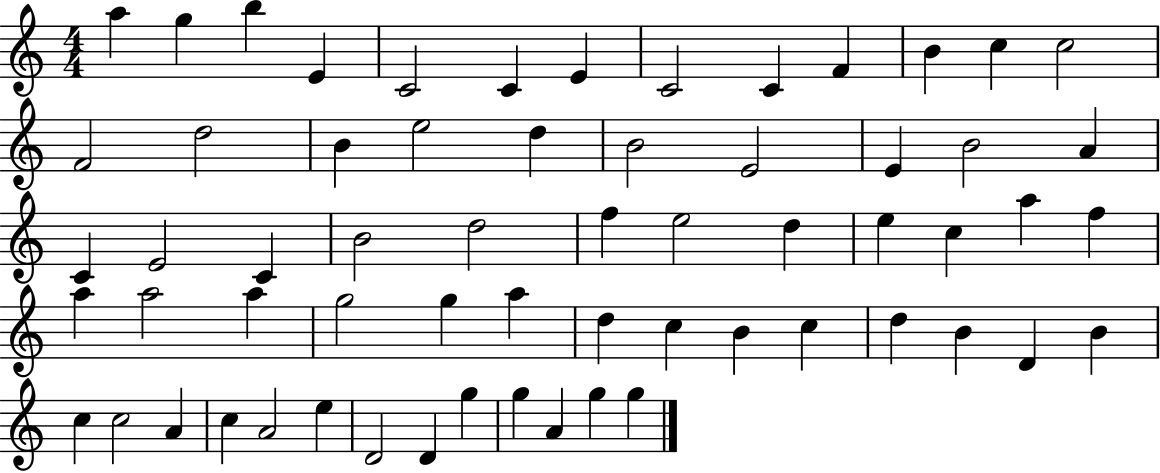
A5/q G5/q B5/q E4/q C4/h C4/q E4/q C4/h C4/q F4/q B4/q C5/q C5/h F4/h D5/h B4/q E5/h D5/q B4/h E4/h E4/q B4/h A4/q C4/q E4/h C4/q B4/h D5/h F5/q E5/h D5/q E5/q C5/q A5/q F5/q A5/q A5/h A5/q G5/h G5/q A5/q D5/q C5/q B4/q C5/q D5/q B4/q D4/q B4/q C5/q C5/h A4/q C5/q A4/h E5/q D4/h D4/q G5/q G5/q A4/q G5/q G5/q